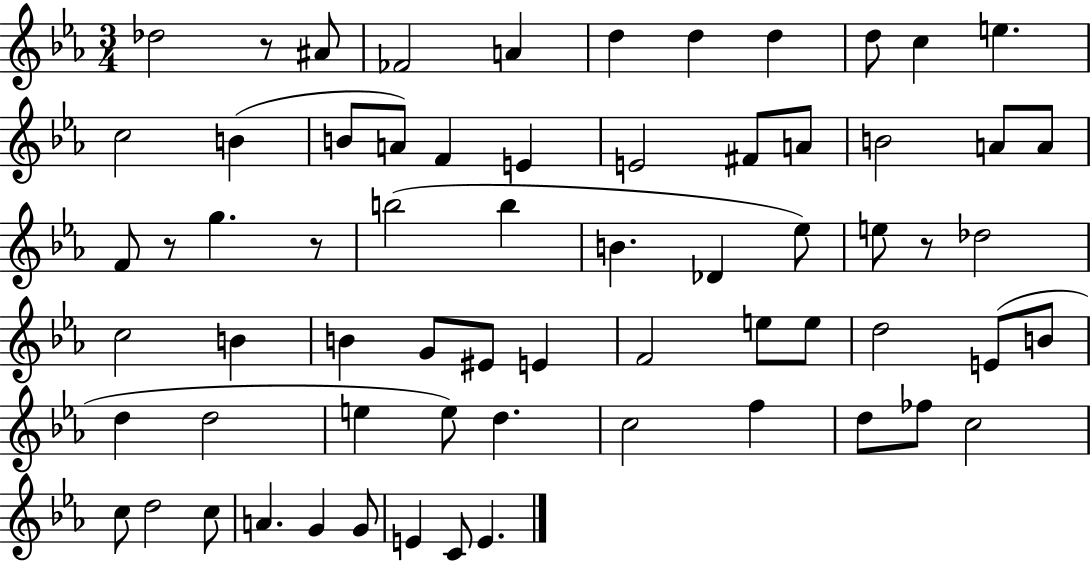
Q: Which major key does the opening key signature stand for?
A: Eb major